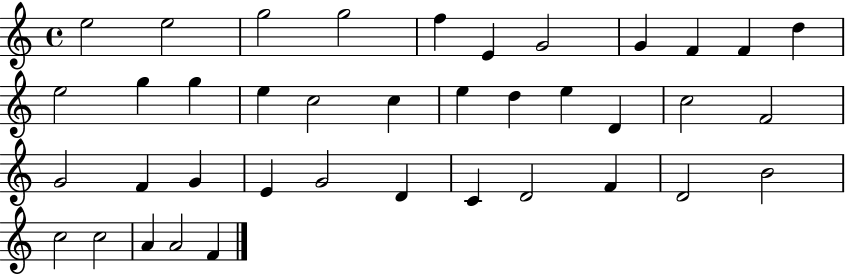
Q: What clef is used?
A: treble